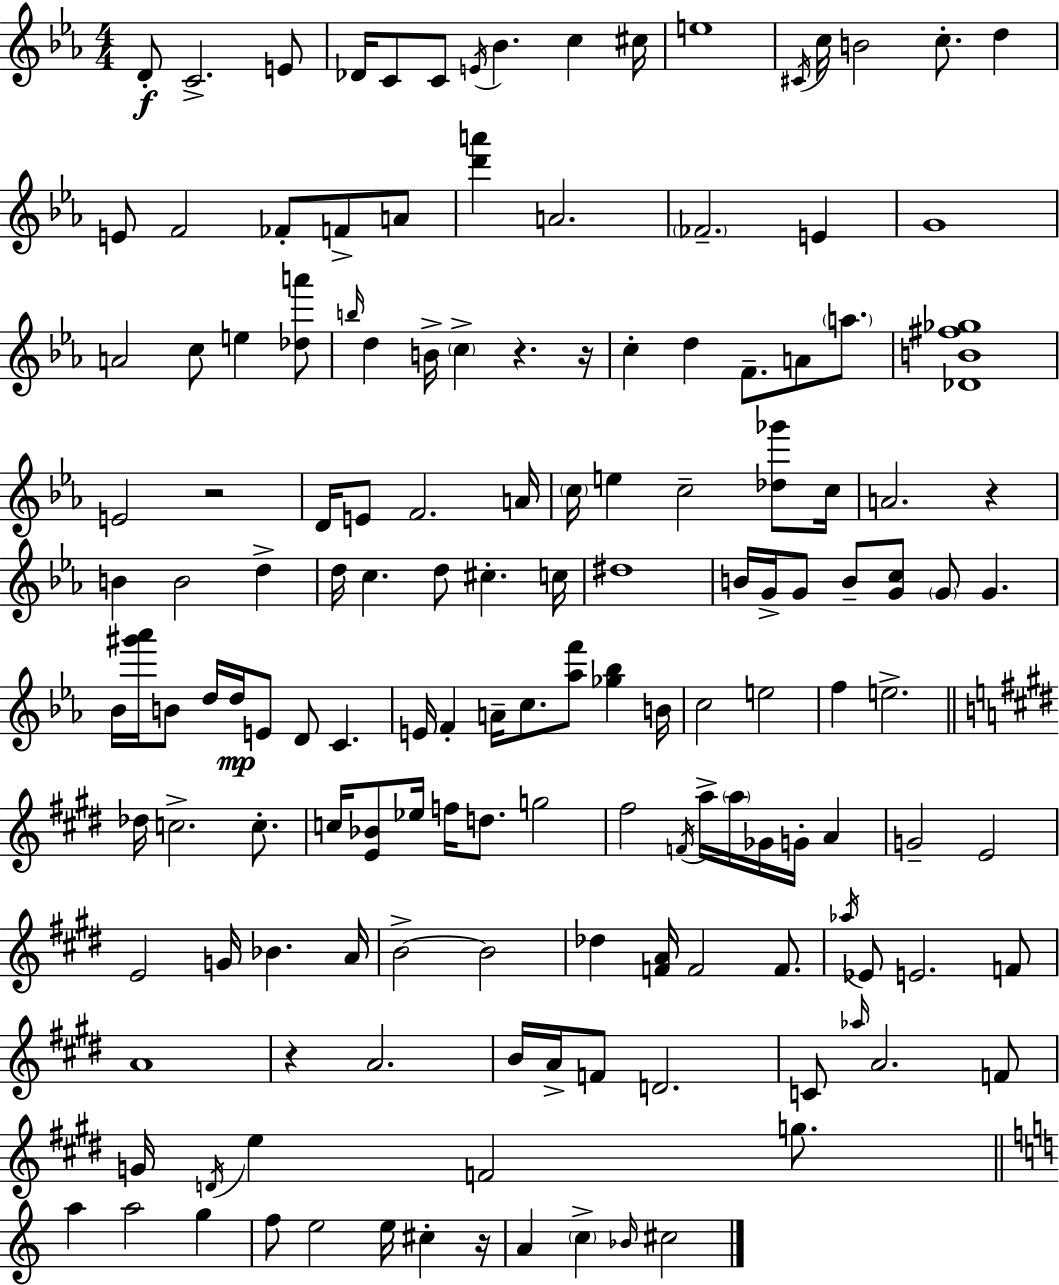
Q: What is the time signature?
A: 4/4